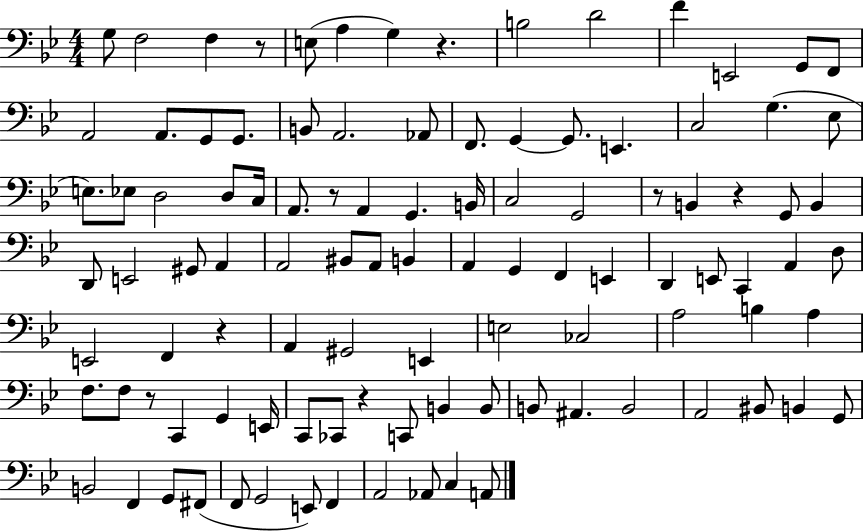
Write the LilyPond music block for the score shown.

{
  \clef bass
  \numericTimeSignature
  \time 4/4
  \key bes \major
  g8 f2 f4 r8 | e8( a4 g4) r4. | b2 d'2 | f'4 e,2 g,8 f,8 | \break a,2 a,8. g,8 g,8. | b,8 a,2. aes,8 | f,8. g,4~ g,8. e,4. | c2 g4.( ees8 | \break e8.) ees8 d2 d8 c16 | a,8. r8 a,4 g,4. b,16 | c2 g,2 | r8 b,4 r4 g,8 b,4 | \break d,8 e,2 gis,8 a,4 | a,2 bis,8 a,8 b,4 | a,4 g,4 f,4 e,4 | d,4 e,8 c,4 a,4 d8 | \break e,2 f,4 r4 | a,4 gis,2 e,4 | e2 ces2 | a2 b4 a4 | \break f8. f8 r8 c,4 g,4 e,16 | c,8 ces,8 r4 c,8 b,4 b,8 | b,8 ais,4. b,2 | a,2 bis,8 b,4 g,8 | \break b,2 f,4 g,8 fis,8( | f,8 g,2 e,8) f,4 | a,2 aes,8 c4 a,8 | \bar "|."
}